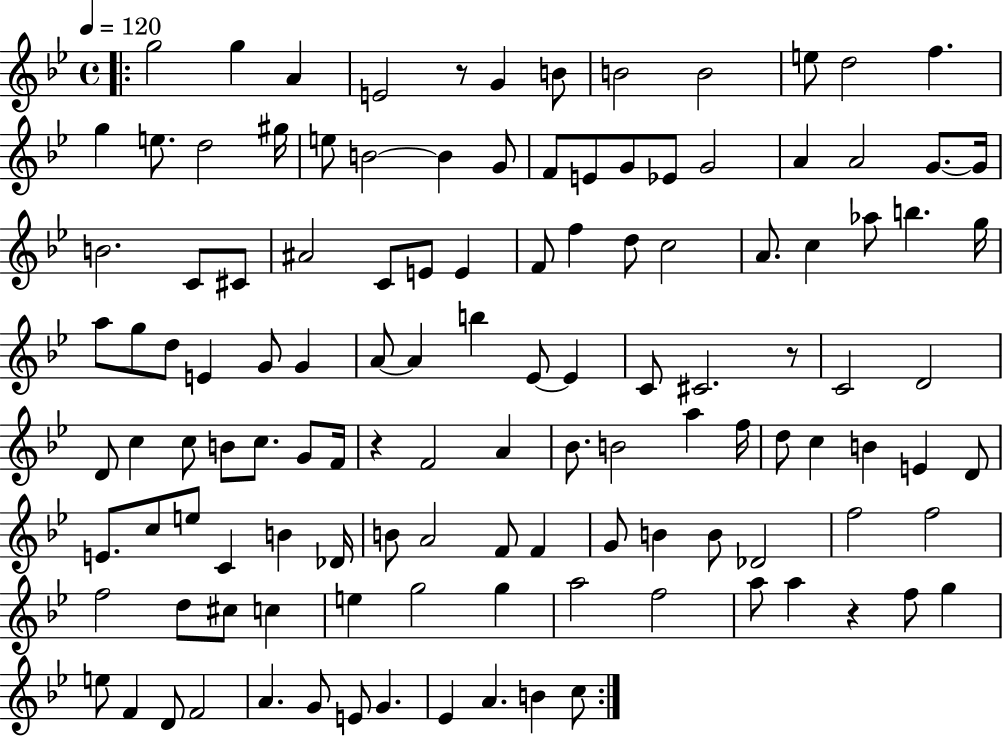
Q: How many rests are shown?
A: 4